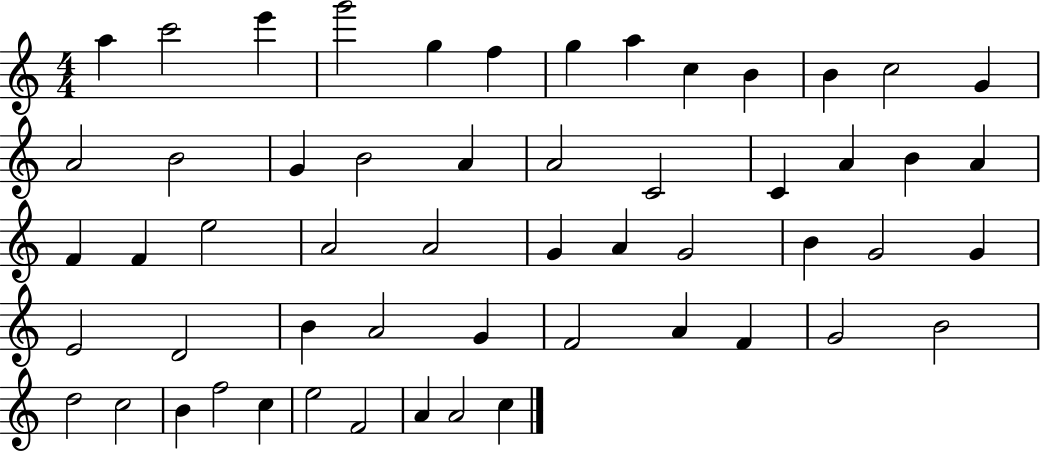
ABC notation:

X:1
T:
M:4/4
L:1/8
K:C
a2 c'4 e'2 | g'4 g2 f2 | g2 a2 c2 B2 | B2 c4 G2 |
A4 B4 | G2 B4 A2 | A4 C4 | C2 A2 B2 A2 |
F2 F2 e4 | A4 A4 | G2 A2 G4 | B2 G4 G2 |
E4 D4 | B2 A4 G2 | F4 A2 F2 | G4 B4 |
d4 c4 | B2 f4 c2 | e4 F4 | A2 A4 c2 |]